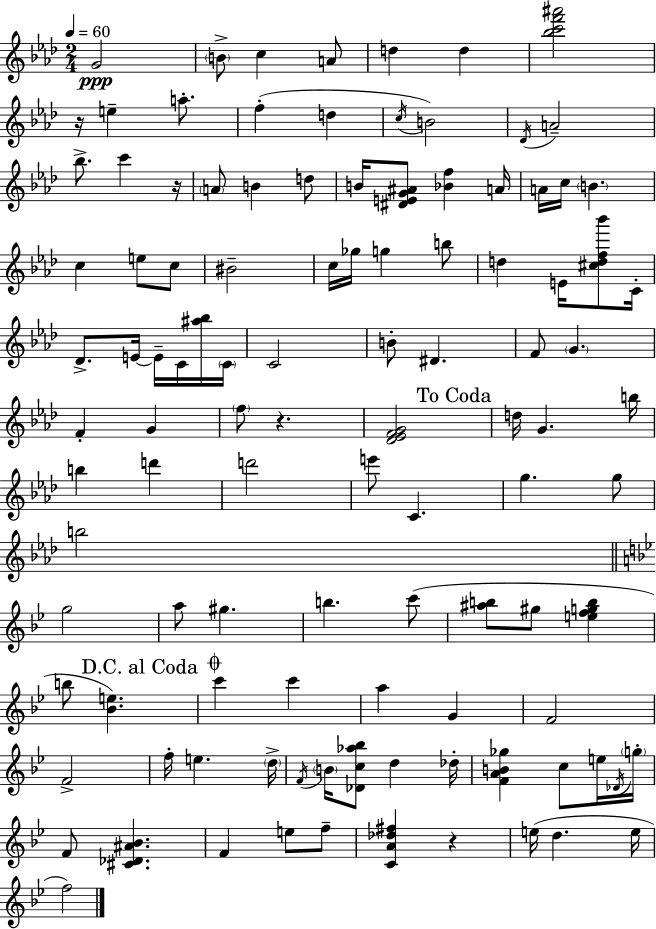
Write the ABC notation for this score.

X:1
T:
M:2/4
L:1/8
Q:1/4=60
K:Ab
!ppp!G4 | !accent!=B c2 =A | =d2 =d2 | [bc'f'^a']4 |
z/2 !tenuto!=e2 .=a3/2 | (.f2 =d2 | {/c/2} =B4) | {/D/2} !tenuto!=A4 |
!accent!b3/2 c'2 z/2 | =A =B2 =d | =B/2 [^D=EG^A] [_Bf]2 =A/2 | =A/2 c/2 =B3 |
c2 =e c | !tenuto!^B4 | c/2 _g/2 =g2 =b | =d2 =E/2 [^c=dfb'] .=C/2 |
!accent!D3/2 =E/2- !tenuto!=E/2 C/2 [^ab]/2 C/2 | C4 | .=B ^D3 | F G3 |
.F2 G2 | f z3 | [DEFG]4 "^To Coda"| =d/2 G3 =b/2 |
=b2 =d'2 | =d'4 | =e' C3 | g3 g |
=b4 ||
K:Gm
g4 | a ^g3 | =b3 (c' | [^a=b] ^g [=ef=g=b]2 |
=b [_B=e]3) "^D.C. al Coda"| !coda!c'2 c'2 | a2 G2 | F4 |
!accent!F4 | .f/2 =e3 !accent!d/2 | {/F/2} =B/2 [_Dc_a_b] =d2 ._d/2 | [FA=B_g]2 c =e/2 {/_D/2} .=g/2 |
F [^C_D^AB]3 | F2 =e !tenuto!f | [CA_d^f]2 z2 | (=e/2 d3 =e/2 |
f4) |]